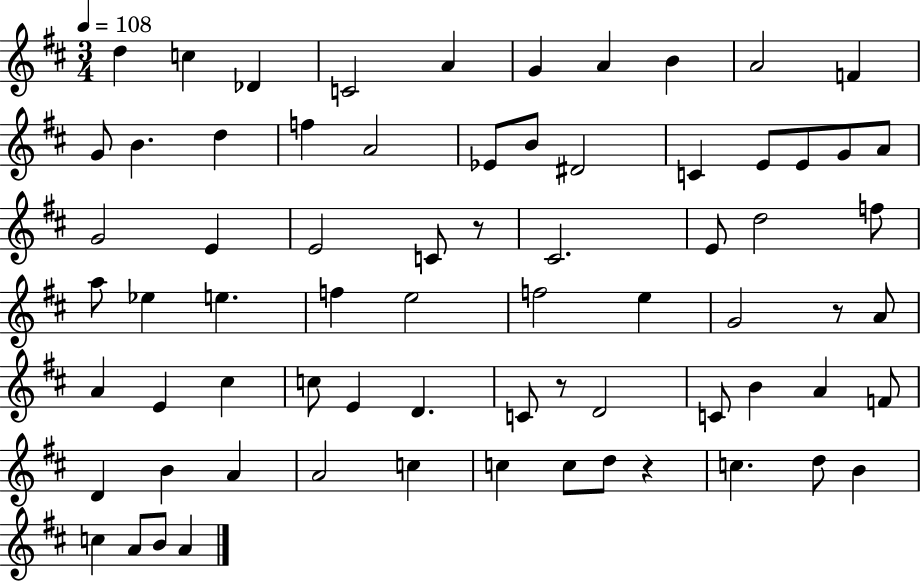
{
  \clef treble
  \numericTimeSignature
  \time 3/4
  \key d \major
  \tempo 4 = 108
  d''4 c''4 des'4 | c'2 a'4 | g'4 a'4 b'4 | a'2 f'4 | \break g'8 b'4. d''4 | f''4 a'2 | ees'8 b'8 dis'2 | c'4 e'8 e'8 g'8 a'8 | \break g'2 e'4 | e'2 c'8 r8 | cis'2. | e'8 d''2 f''8 | \break a''8 ees''4 e''4. | f''4 e''2 | f''2 e''4 | g'2 r8 a'8 | \break a'4 e'4 cis''4 | c''8 e'4 d'4. | c'8 r8 d'2 | c'8 b'4 a'4 f'8 | \break d'4 b'4 a'4 | a'2 c''4 | c''4 c''8 d''8 r4 | c''4. d''8 b'4 | \break c''4 a'8 b'8 a'4 | \bar "|."
}